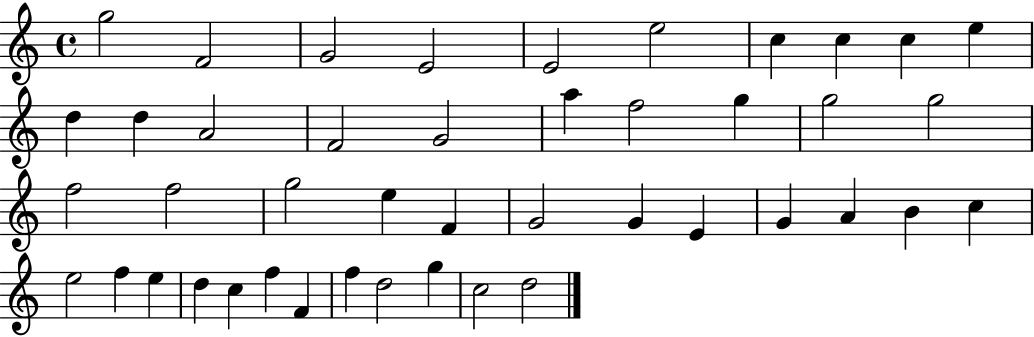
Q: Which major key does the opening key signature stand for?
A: C major